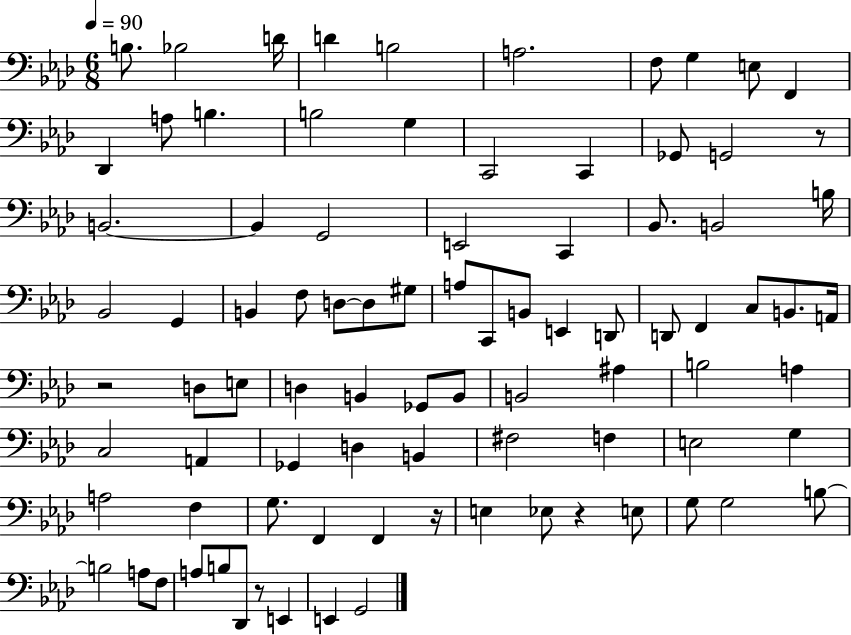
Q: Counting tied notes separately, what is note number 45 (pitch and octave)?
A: D3